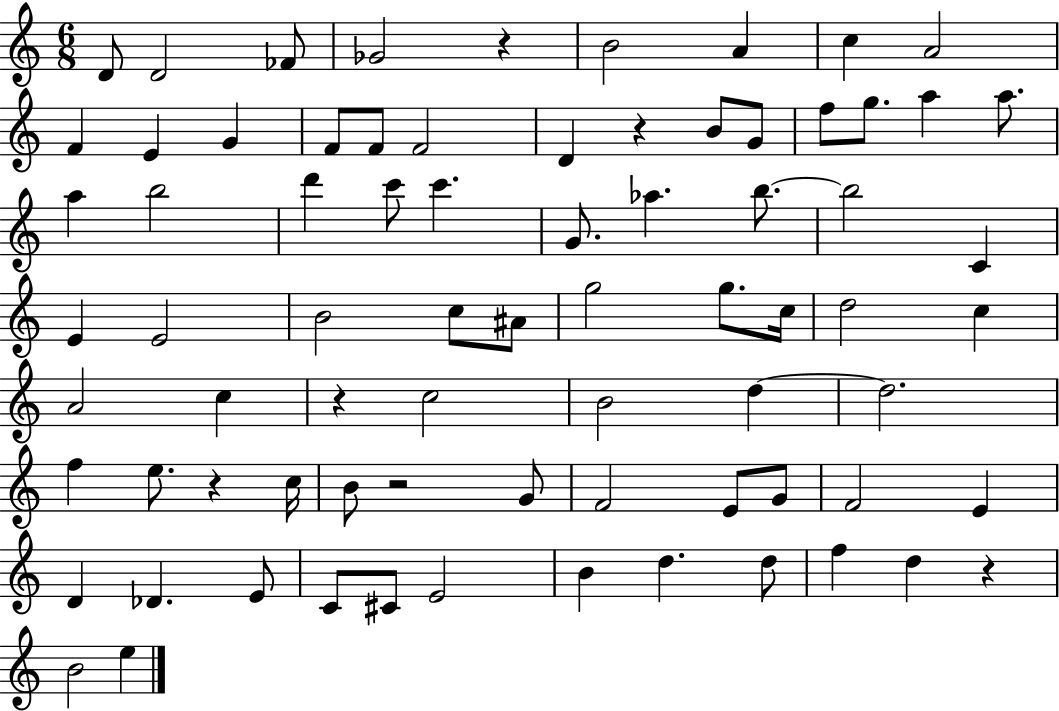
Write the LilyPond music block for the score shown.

{
  \clef treble
  \numericTimeSignature
  \time 6/8
  \key c \major
  d'8 d'2 fes'8 | ges'2 r4 | b'2 a'4 | c''4 a'2 | \break f'4 e'4 g'4 | f'8 f'8 f'2 | d'4 r4 b'8 g'8 | f''8 g''8. a''4 a''8. | \break a''4 b''2 | d'''4 c'''8 c'''4. | g'8. aes''4. b''8.~ | b''2 c'4 | \break e'4 e'2 | b'2 c''8 ais'8 | g''2 g''8. c''16 | d''2 c''4 | \break a'2 c''4 | r4 c''2 | b'2 d''4~ | d''2. | \break f''4 e''8. r4 c''16 | b'8 r2 g'8 | f'2 e'8 g'8 | f'2 e'4 | \break d'4 des'4. e'8 | c'8 cis'8 e'2 | b'4 d''4. d''8 | f''4 d''4 r4 | \break b'2 e''4 | \bar "|."
}